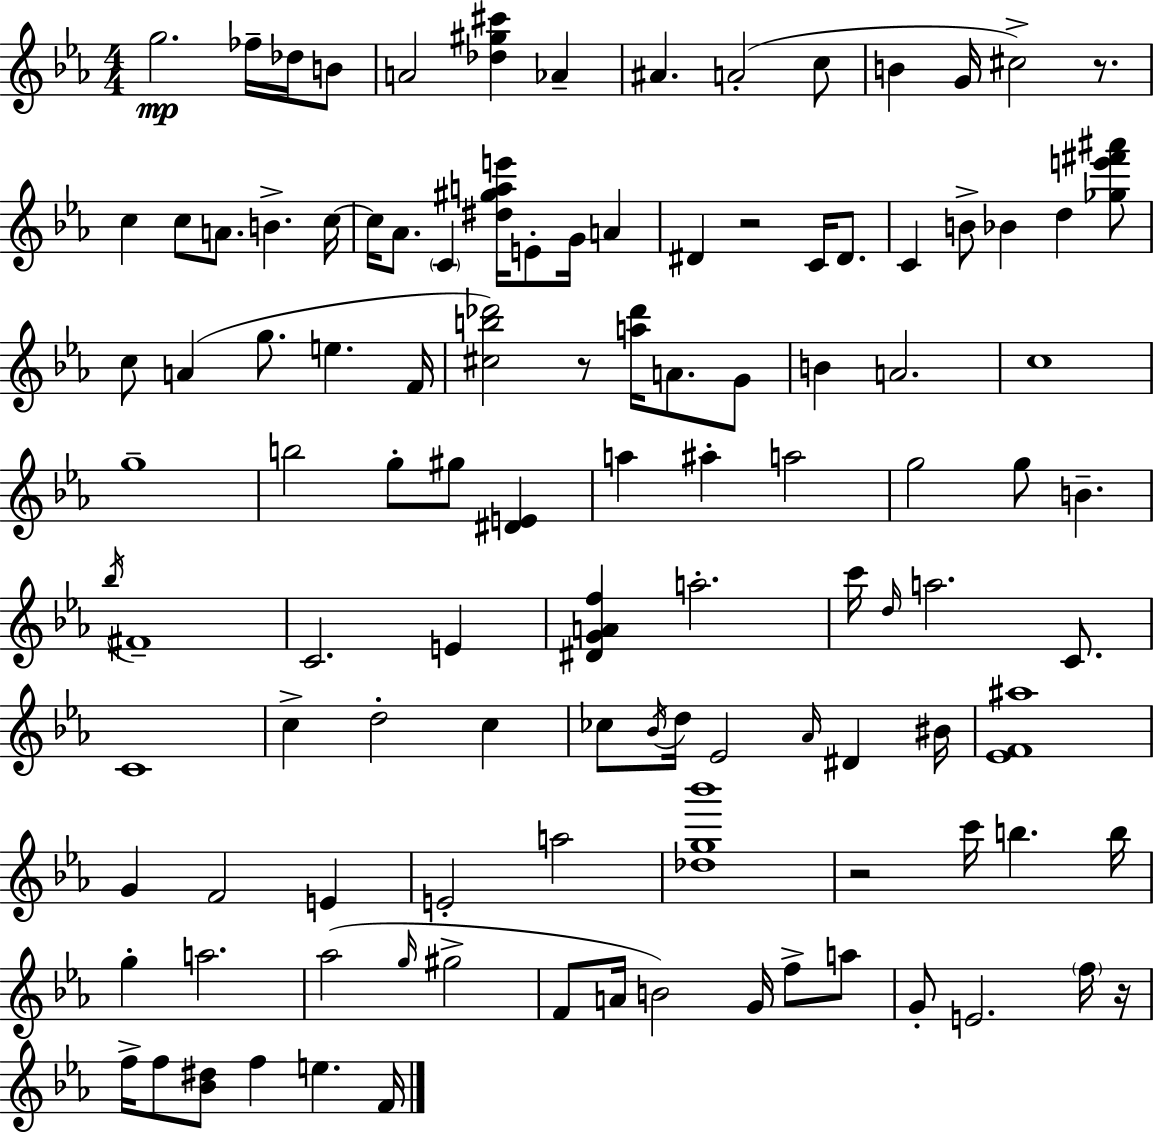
{
  \clef treble
  \numericTimeSignature
  \time 4/4
  \key ees \major
  g''2.\mp fes''16-- des''16 b'8 | a'2 <des'' gis'' cis'''>4 aes'4-- | ais'4. a'2-.( c''8 | b'4 g'16 cis''2->) r8. | \break c''4 c''8 a'8. b'4.-> c''16~ | c''16 aes'8. \parenthesize c'4 <dis'' gis'' a'' e'''>16 e'8-. g'16 a'4 | dis'4 r2 c'16 dis'8. | c'4 b'8-> bes'4 d''4 <ges'' e''' fis''' ais'''>8 | \break c''8 a'4( g''8. e''4. f'16 | <cis'' b'' des'''>2) r8 <a'' des'''>16 a'8. g'8 | b'4 a'2. | c''1 | \break g''1-- | b''2 g''8-. gis''8 <dis' e'>4 | a''4 ais''4-. a''2 | g''2 g''8 b'4.-- | \break \acciaccatura { bes''16 } fis'1-- | c'2. e'4 | <dis' g' a' f''>4 a''2.-. | c'''16 \grace { d''16 } a''2. c'8. | \break c'1 | c''4-> d''2-. c''4 | ces''8 \acciaccatura { bes'16 } d''16 ees'2 \grace { aes'16 } dis'4 bis'16 | <ees' f' ais''>1 | \break g'4 f'2 e'4 | e'2-. a''2 | <des'' g'' bes'''>1 | r2 c'''16 b''4. b''16 | \break g''4-. a''2. | aes''2( \grace { g''16 } gis''2-> | f'8 a'16 b'2) g'16 f''8-> a''8 | g'8-. e'2. \parenthesize f''16 r16 | \break f''16-> f''8 <bes' dis''>8 f''4 e''4. f'16 | \bar "|."
}